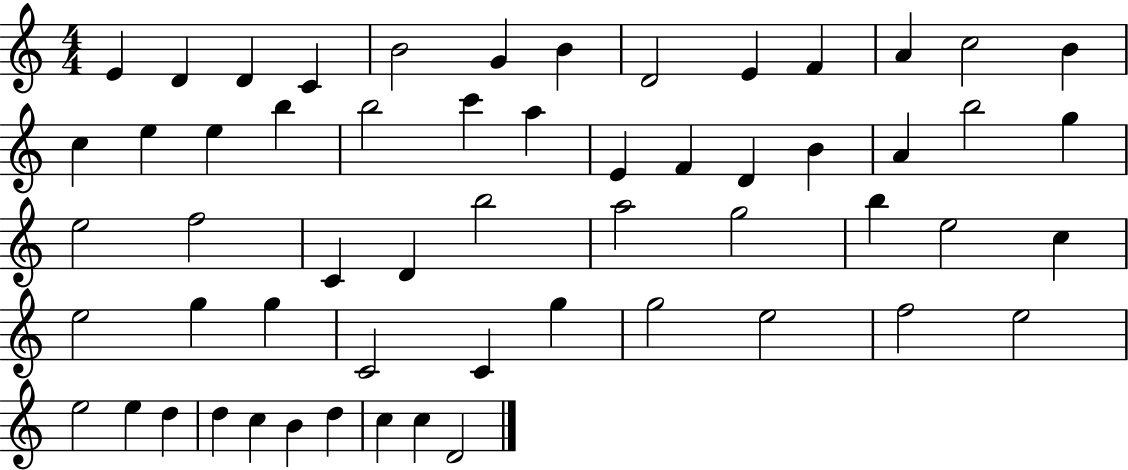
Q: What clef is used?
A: treble